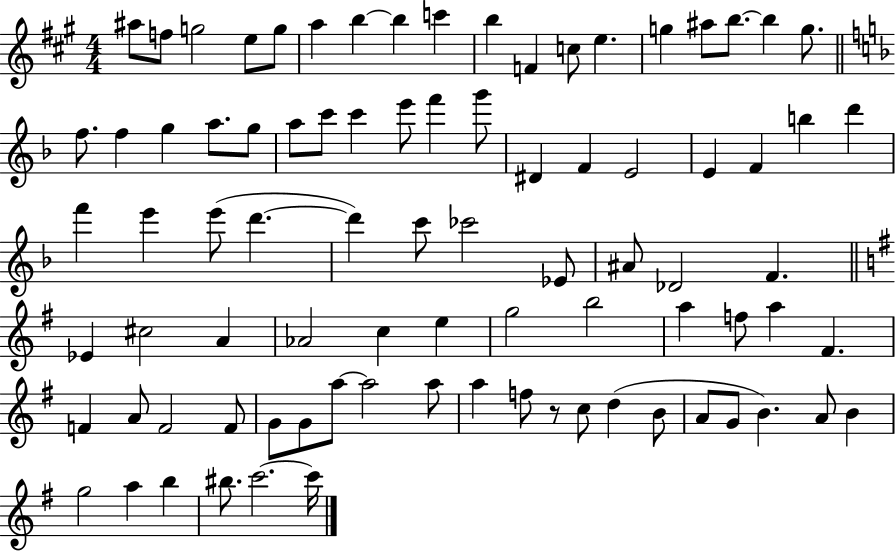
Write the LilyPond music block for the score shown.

{
  \clef treble
  \numericTimeSignature
  \time 4/4
  \key a \major
  ais''8 f''8 g''2 e''8 g''8 | a''4 b''4~ b''4 c'''4 | b''4 f'4 c''8 e''4. | g''4 ais''8 b''8.~ b''4 g''8. | \break \bar "||" \break \key f \major f''8. f''4 g''4 a''8. g''8 | a''8 c'''8 c'''4 e'''8 f'''4 g'''8 | dis'4 f'4 e'2 | e'4 f'4 b''4 d'''4 | \break f'''4 e'''4 e'''8( d'''4.~ | d'''4) c'''8 ces'''2 ees'8 | ais'8 des'2 f'4. | \bar "||" \break \key e \minor ees'4 cis''2 a'4 | aes'2 c''4 e''4 | g''2 b''2 | a''4 f''8 a''4 fis'4. | \break f'4 a'8 f'2 f'8 | g'8 g'8 a''8~ a''2 a''8 | a''4 f''8 r8 c''8 d''4( b'8 | a'8 g'8 b'4.) a'8 b'4 | \break g''2 a''4 b''4 | bis''8. c'''2.~ c'''16 | \bar "|."
}